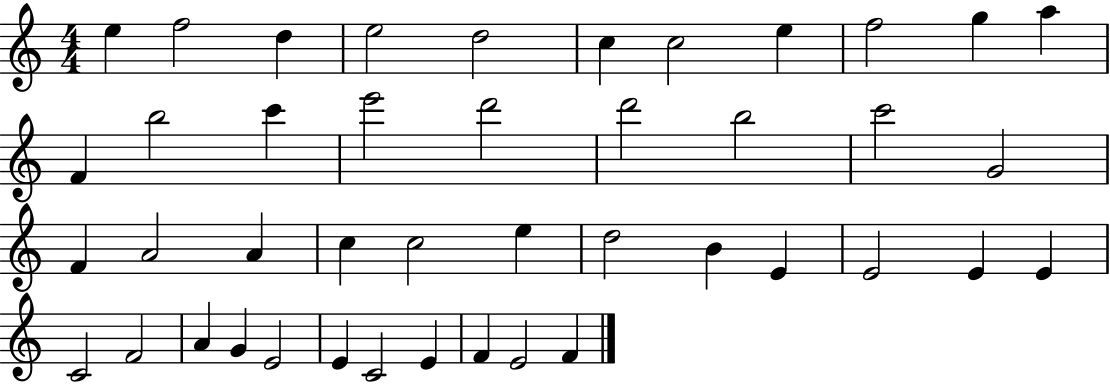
{
  \clef treble
  \numericTimeSignature
  \time 4/4
  \key c \major
  e''4 f''2 d''4 | e''2 d''2 | c''4 c''2 e''4 | f''2 g''4 a''4 | \break f'4 b''2 c'''4 | e'''2 d'''2 | d'''2 b''2 | c'''2 g'2 | \break f'4 a'2 a'4 | c''4 c''2 e''4 | d''2 b'4 e'4 | e'2 e'4 e'4 | \break c'2 f'2 | a'4 g'4 e'2 | e'4 c'2 e'4 | f'4 e'2 f'4 | \break \bar "|."
}